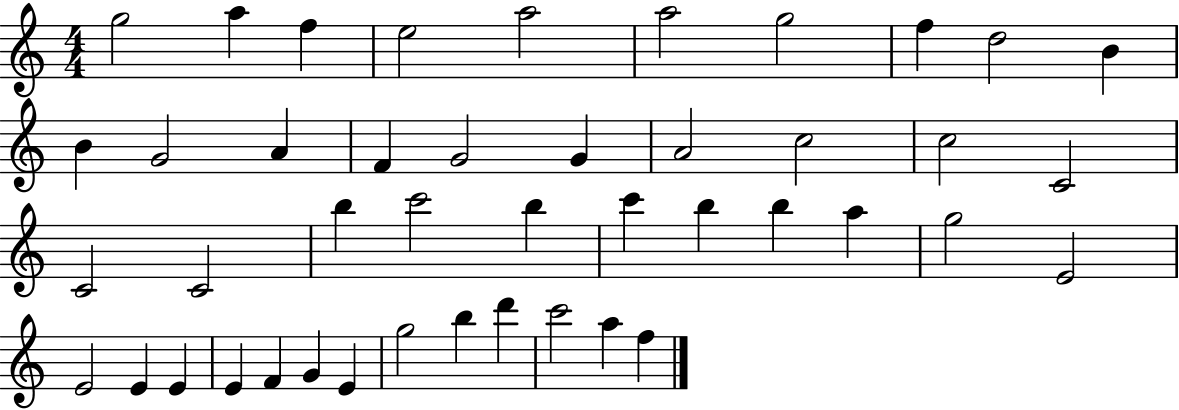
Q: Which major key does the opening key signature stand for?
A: C major